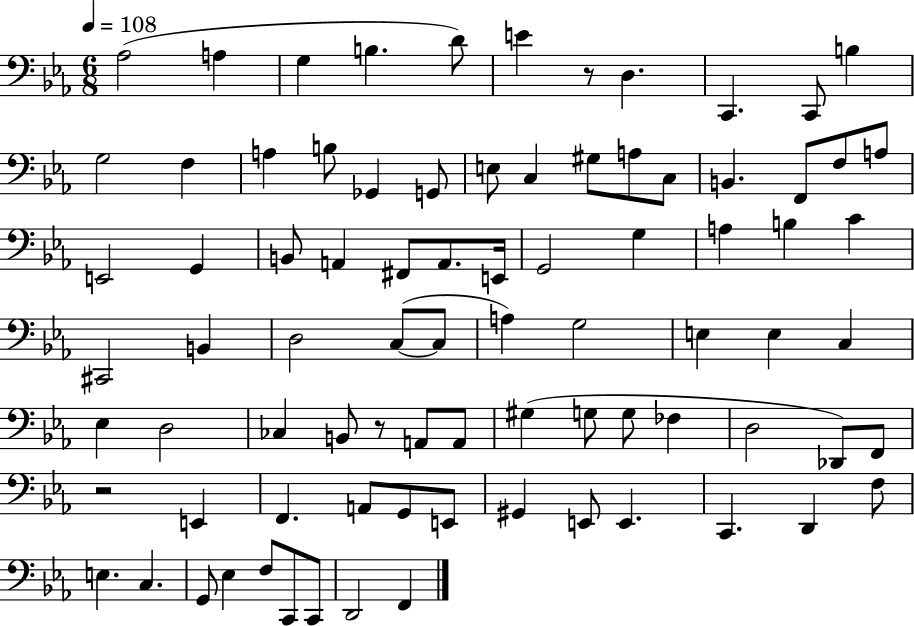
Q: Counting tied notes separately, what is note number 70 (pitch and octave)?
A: D2